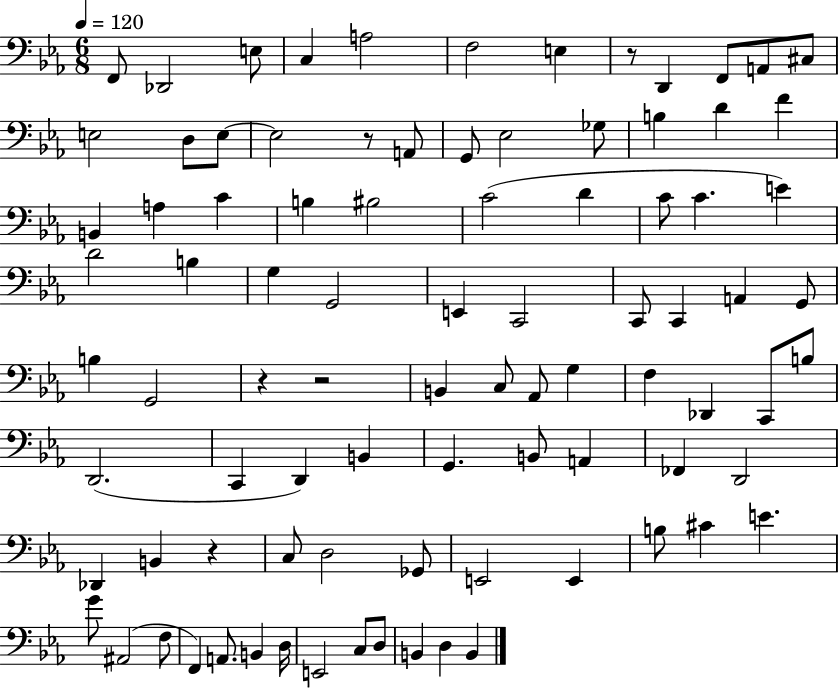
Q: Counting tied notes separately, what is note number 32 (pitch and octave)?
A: E4